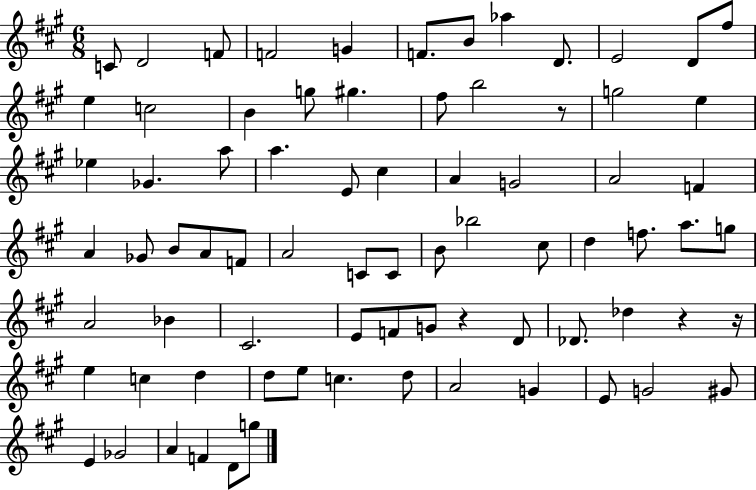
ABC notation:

X:1
T:
M:6/8
L:1/8
K:A
=C D4 =F | =F4 =G2 | =F3/2 B _a2 D3/2 | E4 D f |
e2 =c4 | B2 =g ^g3 | f b4 z | =g4 e2 |
_e2 _G3 a | a3 E c2 | A2 =G4 | A4 =F2 |
A2 _G B A =F | A4 =C =C | B _b4 c | d2 =f3/2 a3/2 =g |
A4 _B2 | C6 | E =F =G z2 D | _D3/2 _d2 z2 z/2 |
e2 =c2 d2 | d e =c3 d | A4 =G2 | E =G4 ^G |
E2 _G4 | A2 =F2 D =g |]